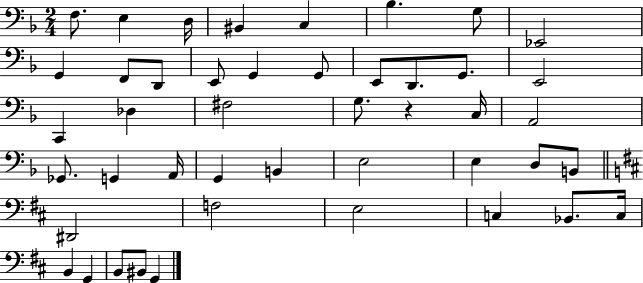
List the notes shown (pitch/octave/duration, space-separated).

F3/e. E3/q D3/s B#2/q C3/q Bb3/q. G3/e Eb2/h G2/q F2/e D2/e E2/e G2/q G2/e E2/e D2/e. G2/e. E2/h C2/q Db3/q F#3/h G3/e. R/q C3/s A2/h Gb2/e. G2/q A2/s G2/q B2/q E3/h E3/q D3/e B2/e D#2/h F3/h E3/h C3/q Bb2/e. C3/s B2/q G2/q B2/e B#2/e G2/q